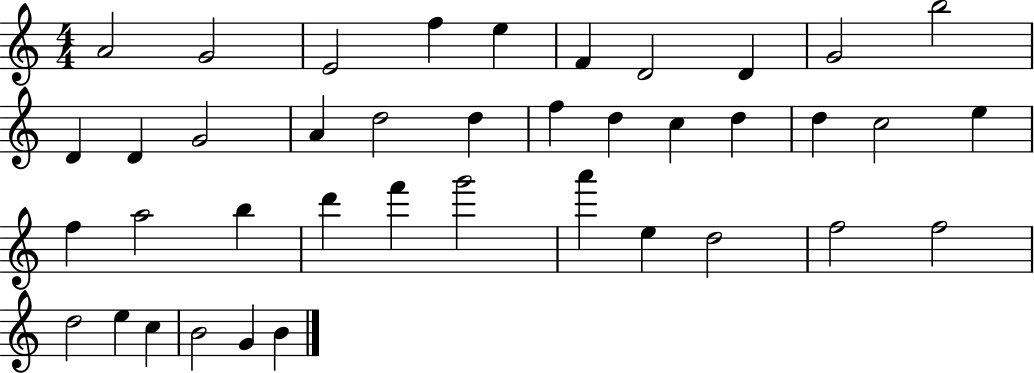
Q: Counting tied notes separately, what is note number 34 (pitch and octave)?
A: F5